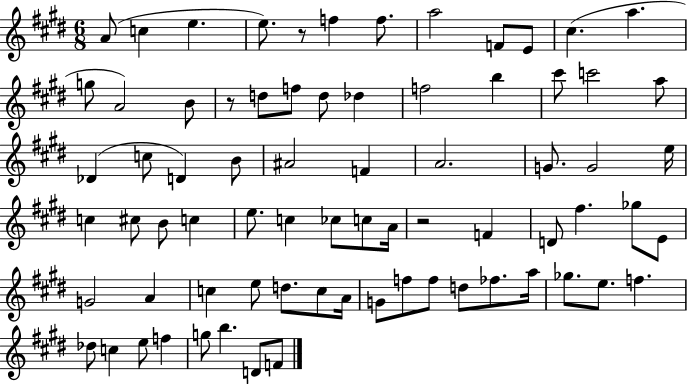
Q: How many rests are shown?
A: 3